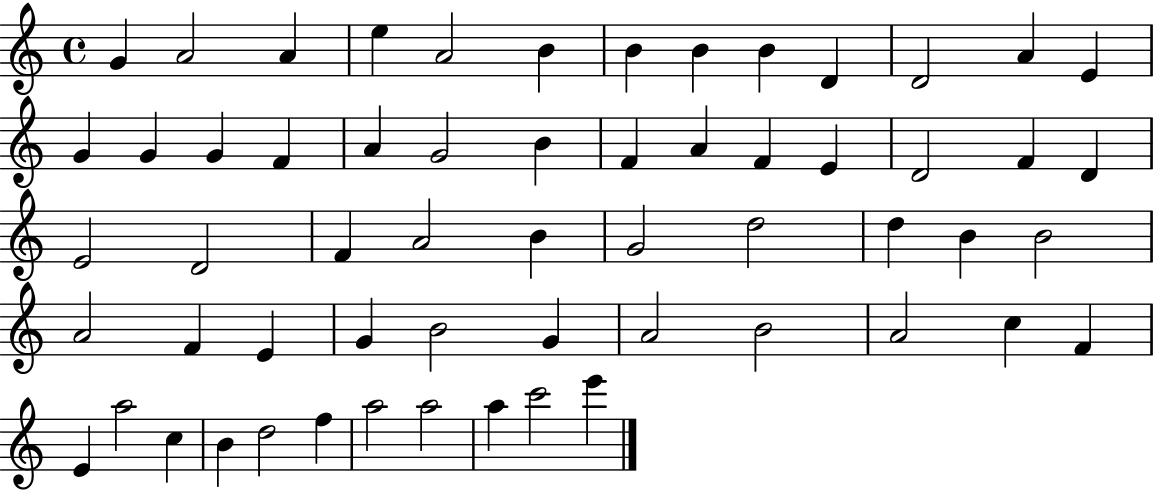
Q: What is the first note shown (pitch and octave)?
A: G4